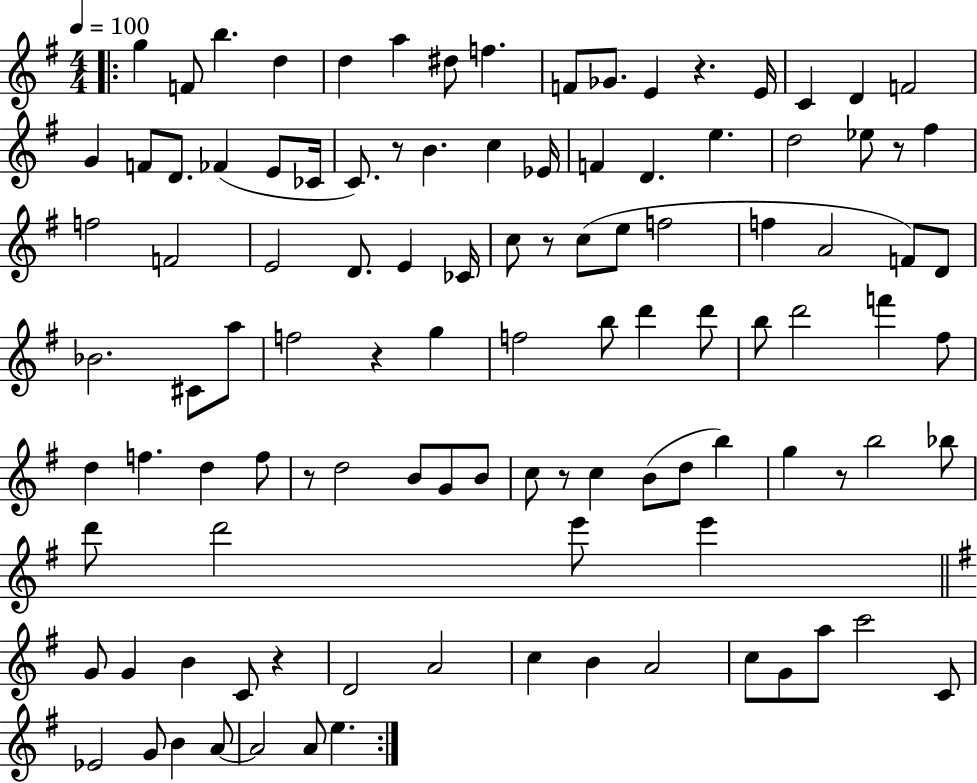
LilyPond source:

{
  \clef treble
  \numericTimeSignature
  \time 4/4
  \key g \major
  \tempo 4 = 100
  \repeat volta 2 { \bar ".|:" g''4 f'8 b''4. d''4 | d''4 a''4 dis''8 f''4. | f'8 ges'8. e'4 r4. e'16 | c'4 d'4 f'2 | \break g'4 f'8 d'8. fes'4( e'8 ces'16 | c'8.) r8 b'4. c''4 ees'16 | f'4 d'4. e''4. | d''2 ees''8 r8 fis''4 | \break f''2 f'2 | e'2 d'8. e'4 ces'16 | c''8 r8 c''8( e''8 f''2 | f''4 a'2 f'8) d'8 | \break bes'2. cis'8 a''8 | f''2 r4 g''4 | f''2 b''8 d'''4 d'''8 | b''8 d'''2 f'''4 fis''8 | \break d''4 f''4. d''4 f''8 | r8 d''2 b'8 g'8 b'8 | c''8 r8 c''4 b'8( d''8 b''4) | g''4 r8 b''2 bes''8 | \break d'''8 d'''2 e'''8 e'''4 | \bar "||" \break \key g \major g'8 g'4 b'4 c'8 r4 | d'2 a'2 | c''4 b'4 a'2 | c''8 g'8 a''8 c'''2 c'8 | \break ees'2 g'8 b'4 a'8~ | a'2 a'8 e''4. | }
}